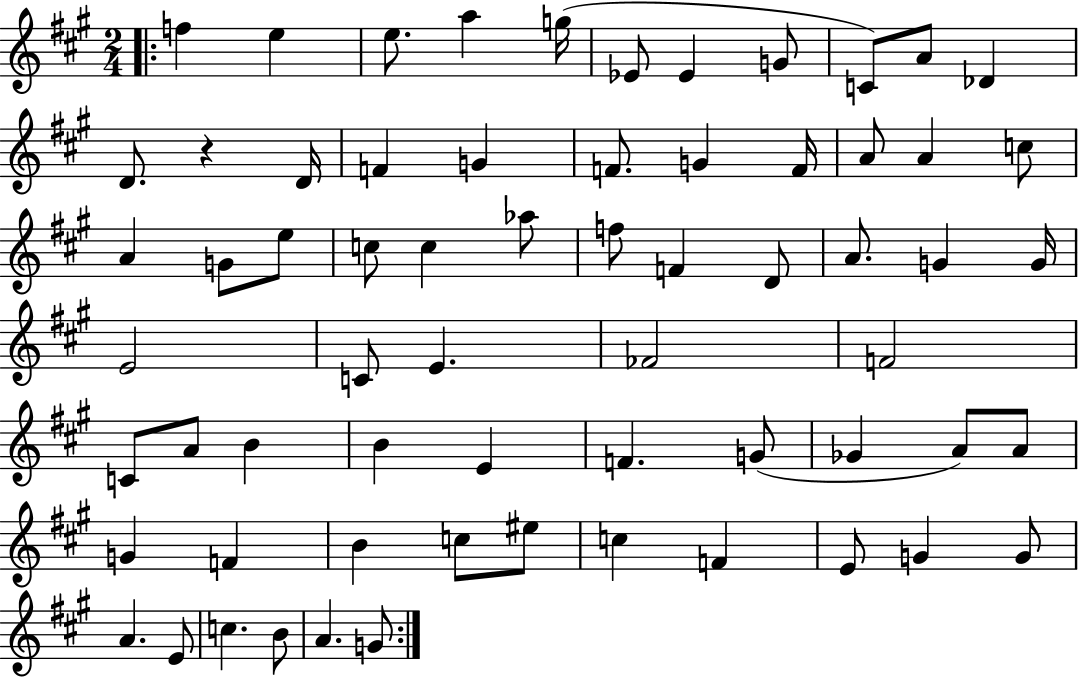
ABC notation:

X:1
T:
M:2/4
L:1/8
K:A
|: =f2 e2 | e3/2 a2 (=g/2 | _E _E2 =G | =C) A _D2 |
D3/2 z2 D/2 | =F2 =G2 | =F3/2 =G2 =F/2 | A A2 =c |
A2 =G e | =c =c2 _a | =f =F2 D | A3/2 =G2 =G/2 |
E4 | =C E3 | _F4 | =F4 |
=C A B2 | B2 E2 | =F3 (=G | _G2 A) A |
=G2 =F2 | B2 =c ^e | =c2 =F2 | E =G2 =G |
A3 E | =c3 B | A3 =G :|